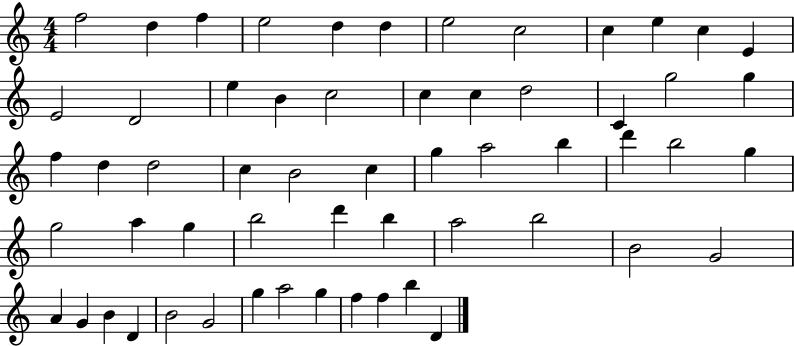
{
  \clef treble
  \numericTimeSignature
  \time 4/4
  \key c \major
  f''2 d''4 f''4 | e''2 d''4 d''4 | e''2 c''2 | c''4 e''4 c''4 e'4 | \break e'2 d'2 | e''4 b'4 c''2 | c''4 c''4 d''2 | c'4 g''2 g''4 | \break f''4 d''4 d''2 | c''4 b'2 c''4 | g''4 a''2 b''4 | d'''4 b''2 g''4 | \break g''2 a''4 g''4 | b''2 d'''4 b''4 | a''2 b''2 | b'2 g'2 | \break a'4 g'4 b'4 d'4 | b'2 g'2 | g''4 a''2 g''4 | f''4 f''4 b''4 d'4 | \break \bar "|."
}